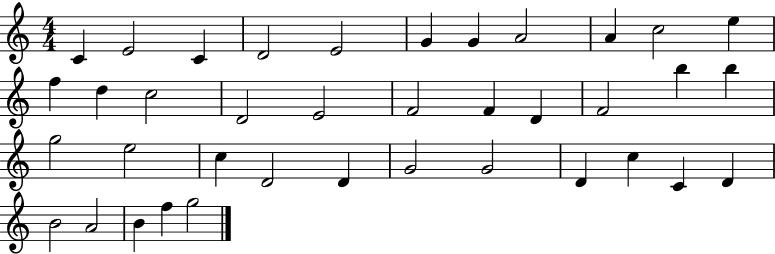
{
  \clef treble
  \numericTimeSignature
  \time 4/4
  \key c \major
  c'4 e'2 c'4 | d'2 e'2 | g'4 g'4 a'2 | a'4 c''2 e''4 | \break f''4 d''4 c''2 | d'2 e'2 | f'2 f'4 d'4 | f'2 b''4 b''4 | \break g''2 e''2 | c''4 d'2 d'4 | g'2 g'2 | d'4 c''4 c'4 d'4 | \break b'2 a'2 | b'4 f''4 g''2 | \bar "|."
}